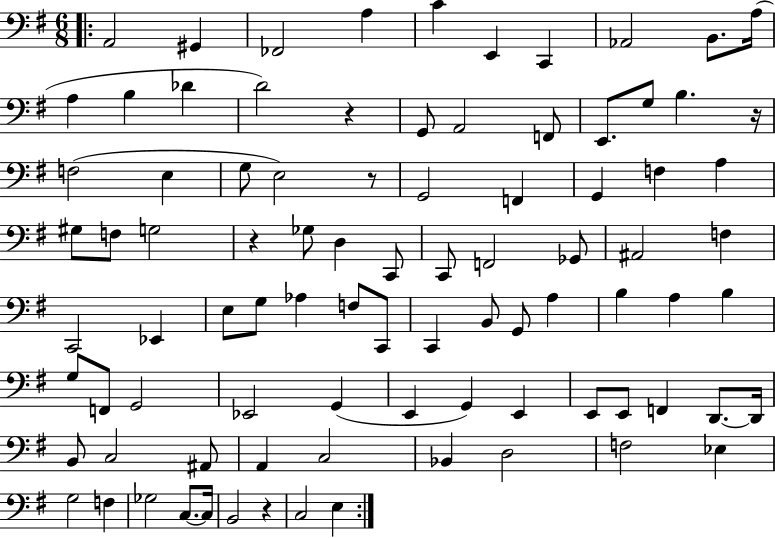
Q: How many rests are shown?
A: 5